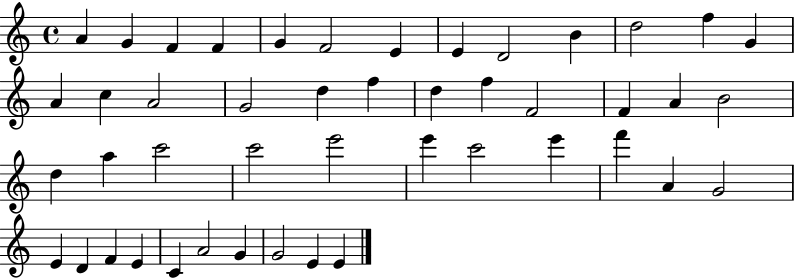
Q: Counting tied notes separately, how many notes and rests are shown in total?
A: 46